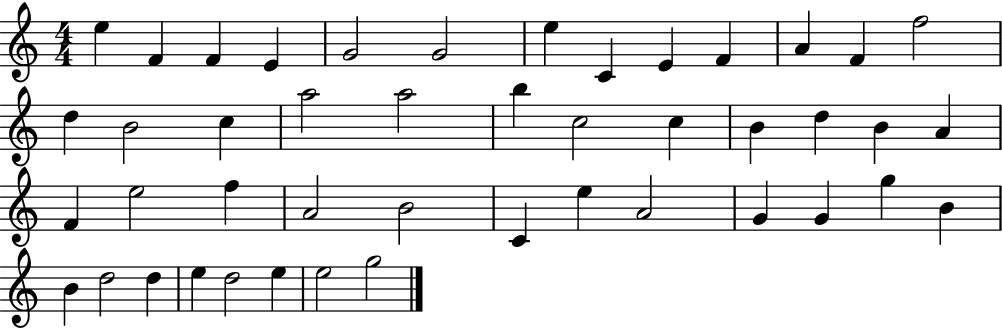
{
  \clef treble
  \numericTimeSignature
  \time 4/4
  \key c \major
  e''4 f'4 f'4 e'4 | g'2 g'2 | e''4 c'4 e'4 f'4 | a'4 f'4 f''2 | \break d''4 b'2 c''4 | a''2 a''2 | b''4 c''2 c''4 | b'4 d''4 b'4 a'4 | \break f'4 e''2 f''4 | a'2 b'2 | c'4 e''4 a'2 | g'4 g'4 g''4 b'4 | \break b'4 d''2 d''4 | e''4 d''2 e''4 | e''2 g''2 | \bar "|."
}